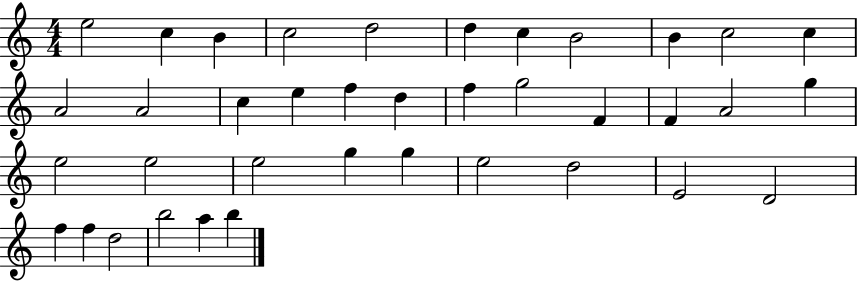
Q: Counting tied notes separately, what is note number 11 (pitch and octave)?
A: C5